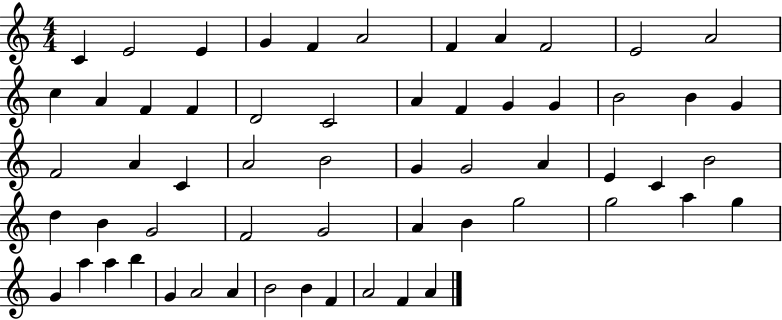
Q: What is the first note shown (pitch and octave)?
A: C4